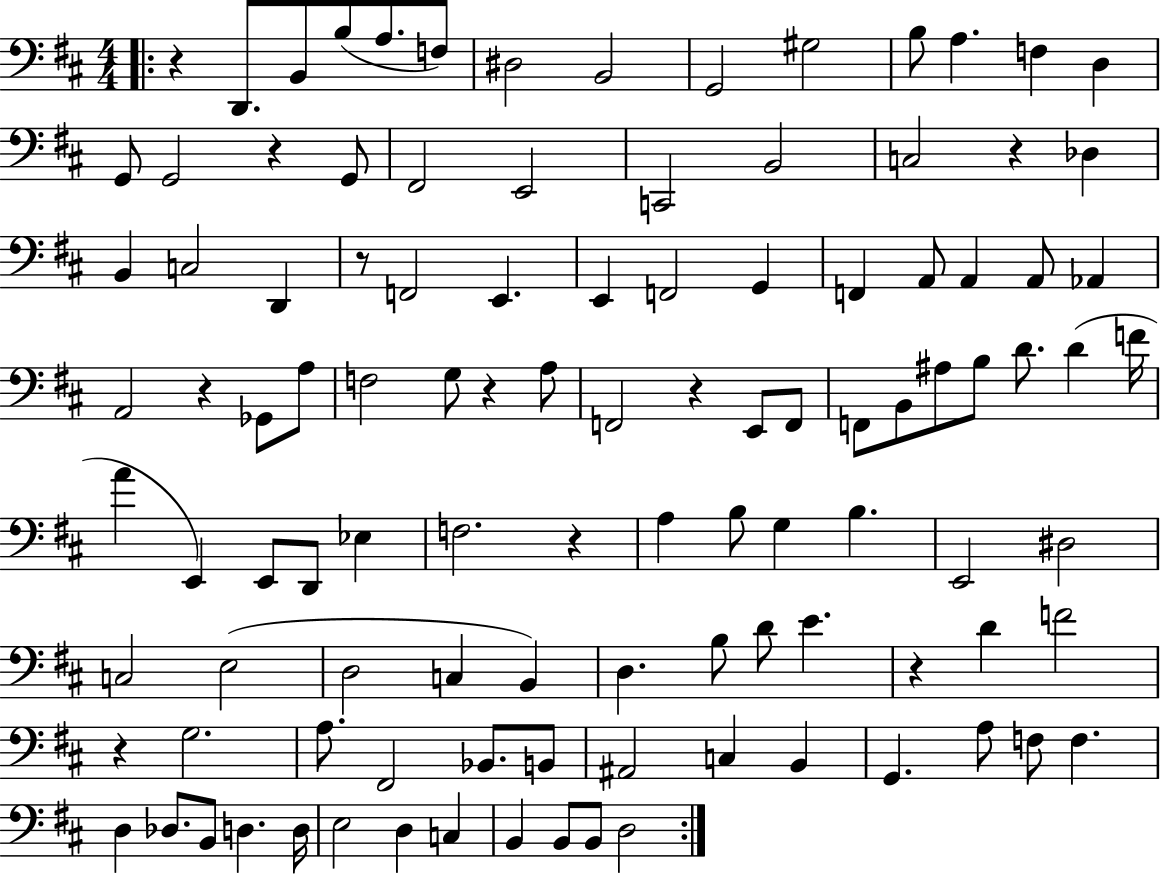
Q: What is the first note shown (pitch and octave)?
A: D2